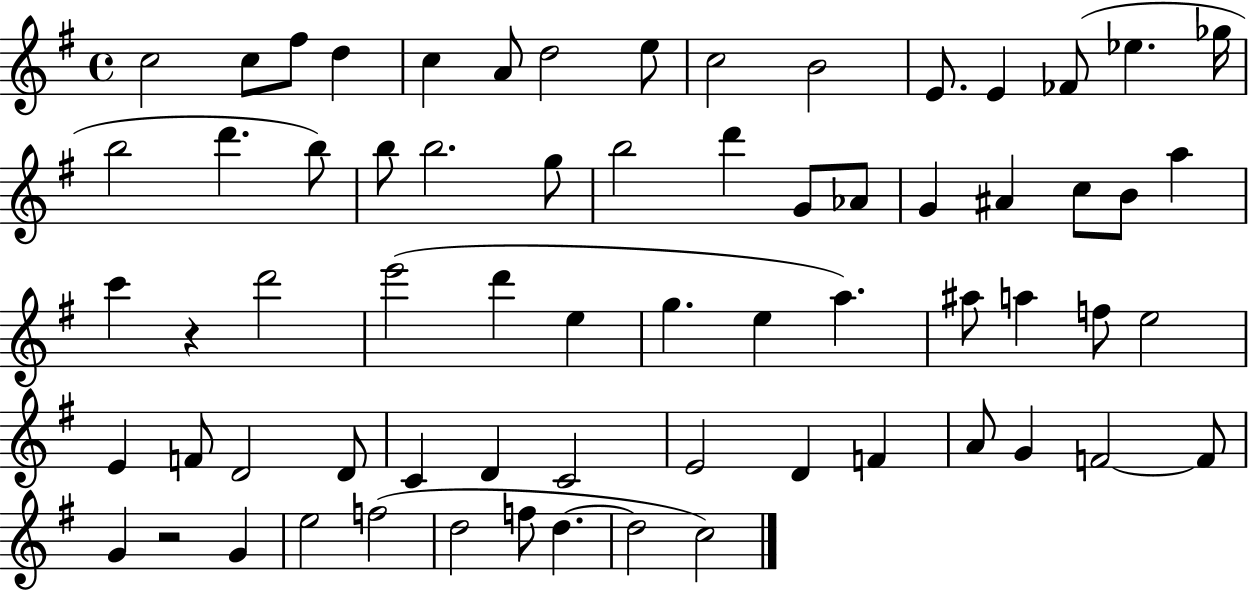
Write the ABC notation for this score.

X:1
T:
M:C
L:1/8
K:G
c4 c f d2 | c2 A d4 e | c4 B4 | E3/2 E2 (_F _e3 _g/2 |
b4 d'3 b) | b b6 g | b4 d'2 G _A | G2 ^A2 c B =a2 |
c'2 z2 d'4 | (e'4 d'2 e2 | g3 e2 a3) | ^a =a2 =f e4 |
E2 =F D4 D | C2 D2 C4 | E4 D2 =F2 | A G2 =F4- =F |
G2 z4 G2 | e4 (=f4 | d4 =f d3- | d4 c4) |]